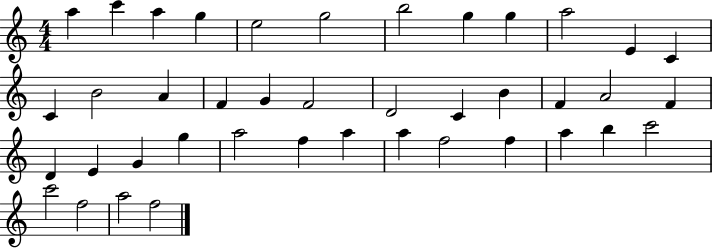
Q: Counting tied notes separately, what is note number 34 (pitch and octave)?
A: F5